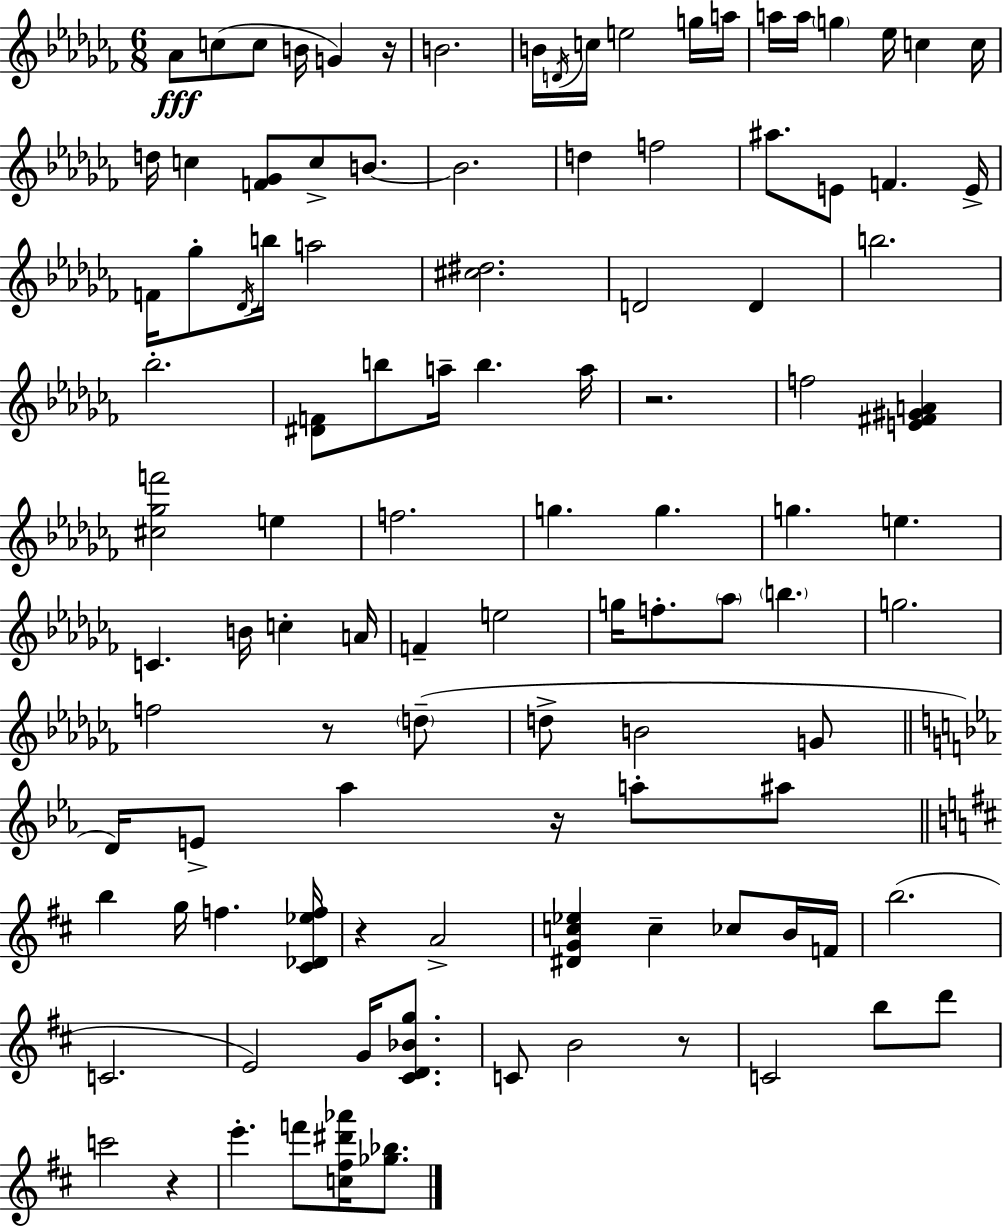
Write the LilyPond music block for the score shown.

{
  \clef treble
  \numericTimeSignature
  \time 6/8
  \key aes \minor
  aes'8\fff c''8( c''8 b'16 g'4) r16 | b'2. | b'16 \acciaccatura { d'16 } c''16 e''2 g''16 a''16 | a''16 a''16 \parenthesize g''4 ees''16 c''4 c''16 | \break d''16 c''4 <f' ges'>8 c''8-> b'8.~ | b'2. | d''4 f''2 | ais''8. e'8 f'4. e'16-> | \break f'16 ges''8-. \acciaccatura { des'16 } b''16 a''2 | <cis'' dis''>2. | d'2 d'4 | b''2. | \break bes''2.-. | <dis' f'>8 b''8 a''16-- b''4. a''16 | r2. | f''2 <e' fis' gis' a'>4 | \break <cis'' ges'' f'''>2 e''4 | f''2. | g''4. g''4. | g''4. e''4. | \break c'4. b'16 c''4-. a'16 | f'4-- e''2 | g''16 f''8.-. \parenthesize aes''8 \parenthesize b''4. | g''2. | \break f''2 r8 \parenthesize d''8--( | d''8-> b'2 g'8 | \bar "||" \break \key c \minor d'16) e'8-> aes''4 r16 a''8-. ais''8 | \bar "||" \break \key d \major b''4 g''16 f''4. <cis' des' ees'' f''>16 | r4 a'2-> | <dis' g' c'' ees''>4 c''4-- ces''8 b'16 f'16 | b''2.( | \break c'2. | e'2) g'16 <cis' d' bes' g''>8. | c'8 b'2 r8 | c'2 b''8 d'''8 | \break c'''2 r4 | e'''4.-. f'''8 <c'' fis'' dis''' aes'''>16 <ges'' bes''>8. | \bar "|."
}